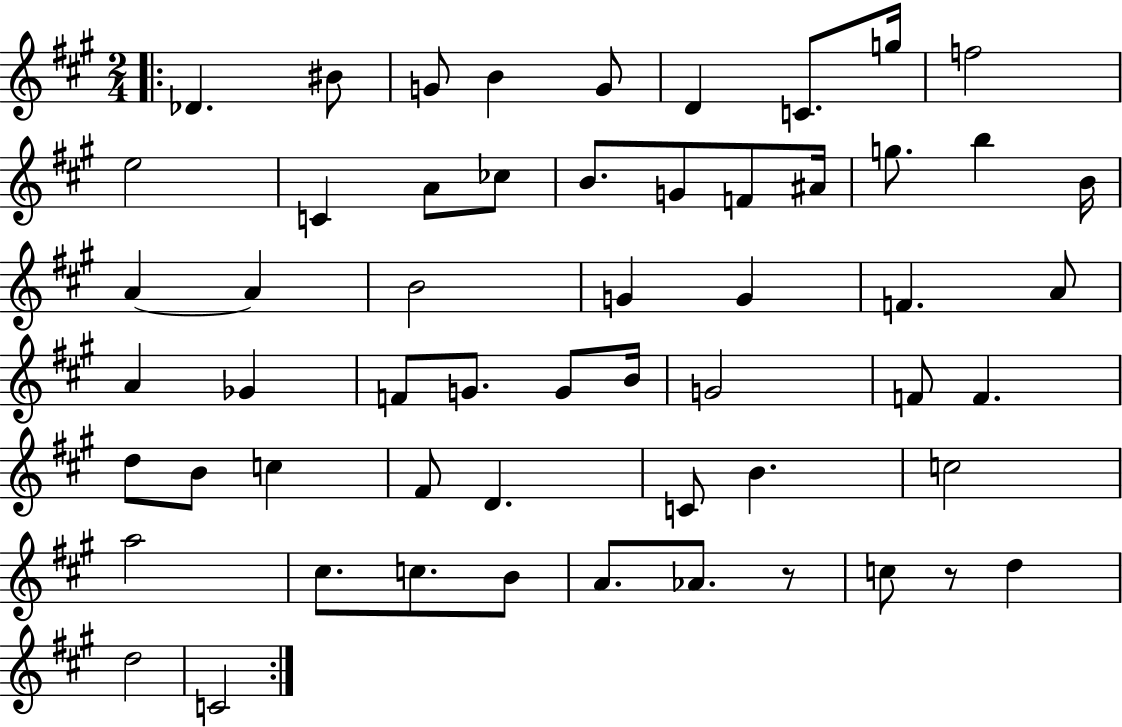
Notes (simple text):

Db4/q. B#4/e G4/e B4/q G4/e D4/q C4/e. G5/s F5/h E5/h C4/q A4/e Cb5/e B4/e. G4/e F4/e A#4/s G5/e. B5/q B4/s A4/q A4/q B4/h G4/q G4/q F4/q. A4/e A4/q Gb4/q F4/e G4/e. G4/e B4/s G4/h F4/e F4/q. D5/e B4/e C5/q F#4/e D4/q. C4/e B4/q. C5/h A5/h C#5/e. C5/e. B4/e A4/e. Ab4/e. R/e C5/e R/e D5/q D5/h C4/h